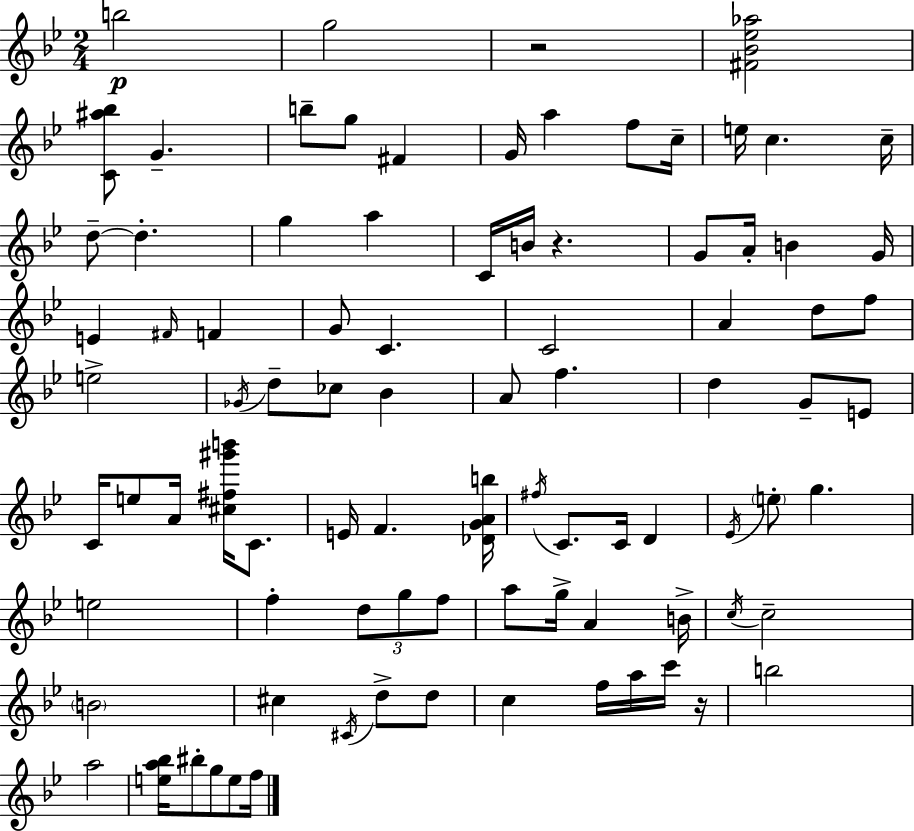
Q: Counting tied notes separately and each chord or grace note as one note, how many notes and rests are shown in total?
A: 89